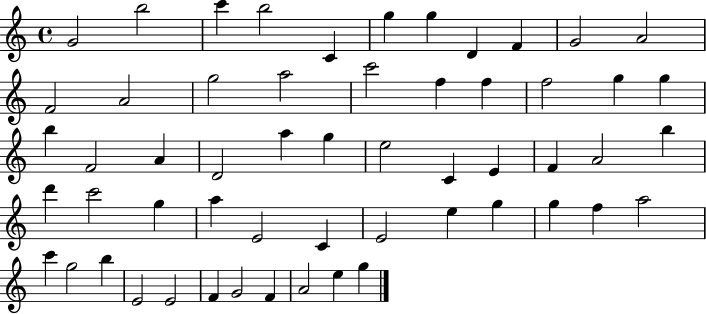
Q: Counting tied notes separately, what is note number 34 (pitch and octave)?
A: D6